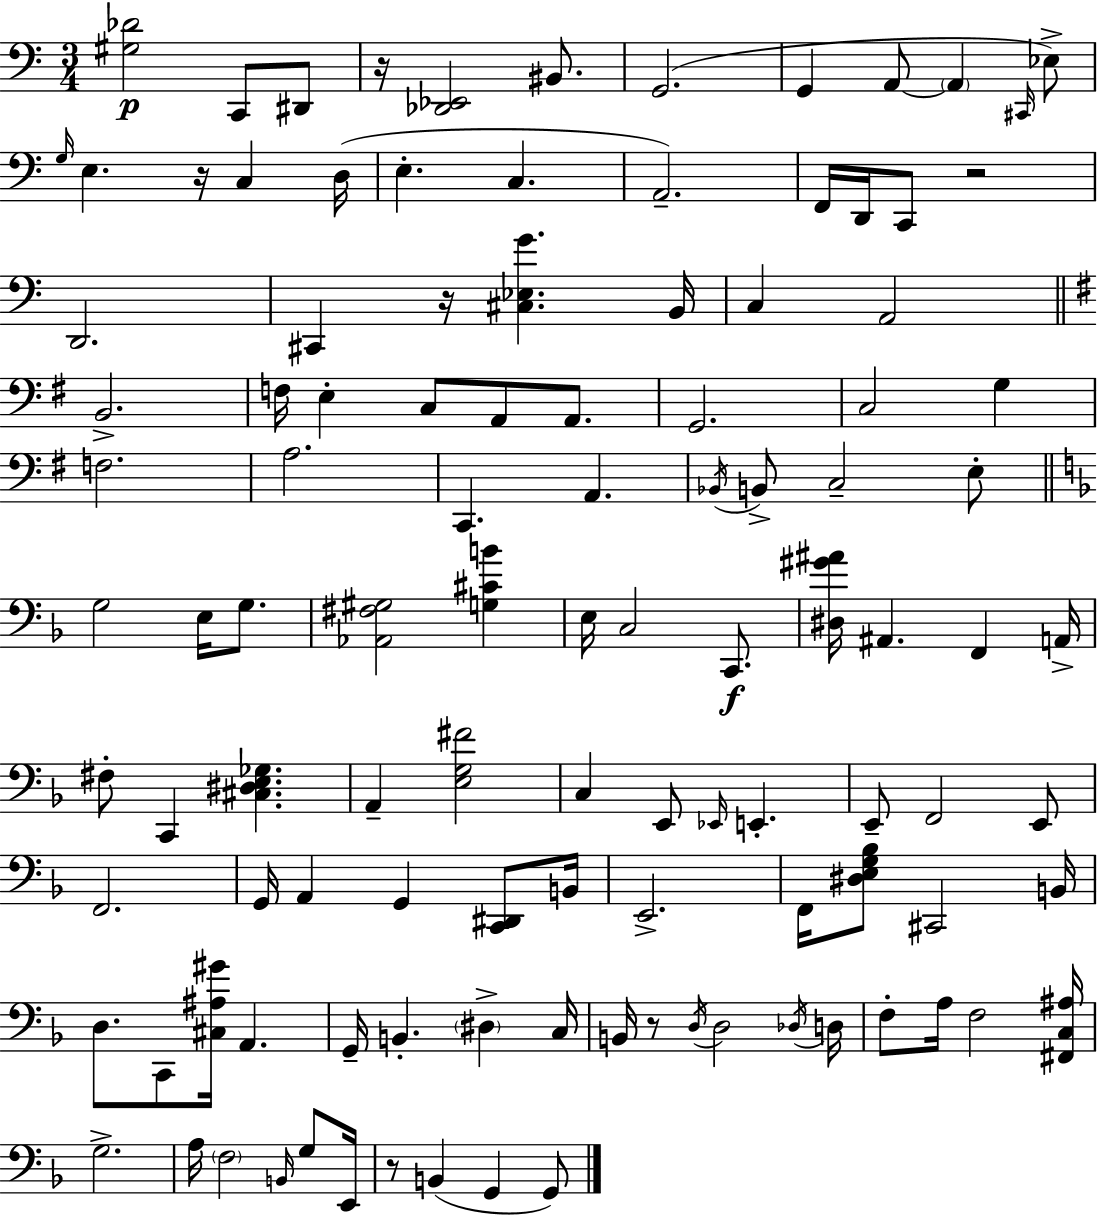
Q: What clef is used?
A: bass